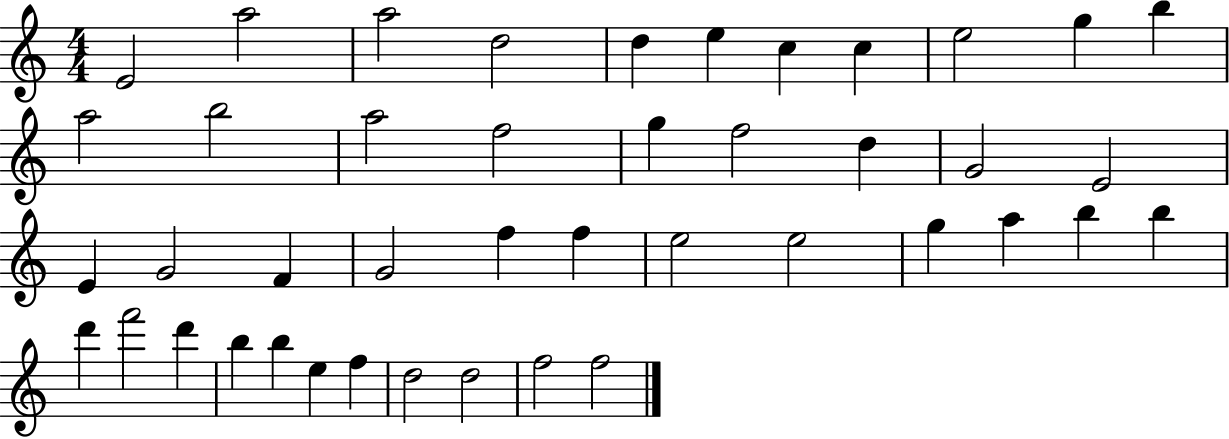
E4/h A5/h A5/h D5/h D5/q E5/q C5/q C5/q E5/h G5/q B5/q A5/h B5/h A5/h F5/h G5/q F5/h D5/q G4/h E4/h E4/q G4/h F4/q G4/h F5/q F5/q E5/h E5/h G5/q A5/q B5/q B5/q D6/q F6/h D6/q B5/q B5/q E5/q F5/q D5/h D5/h F5/h F5/h